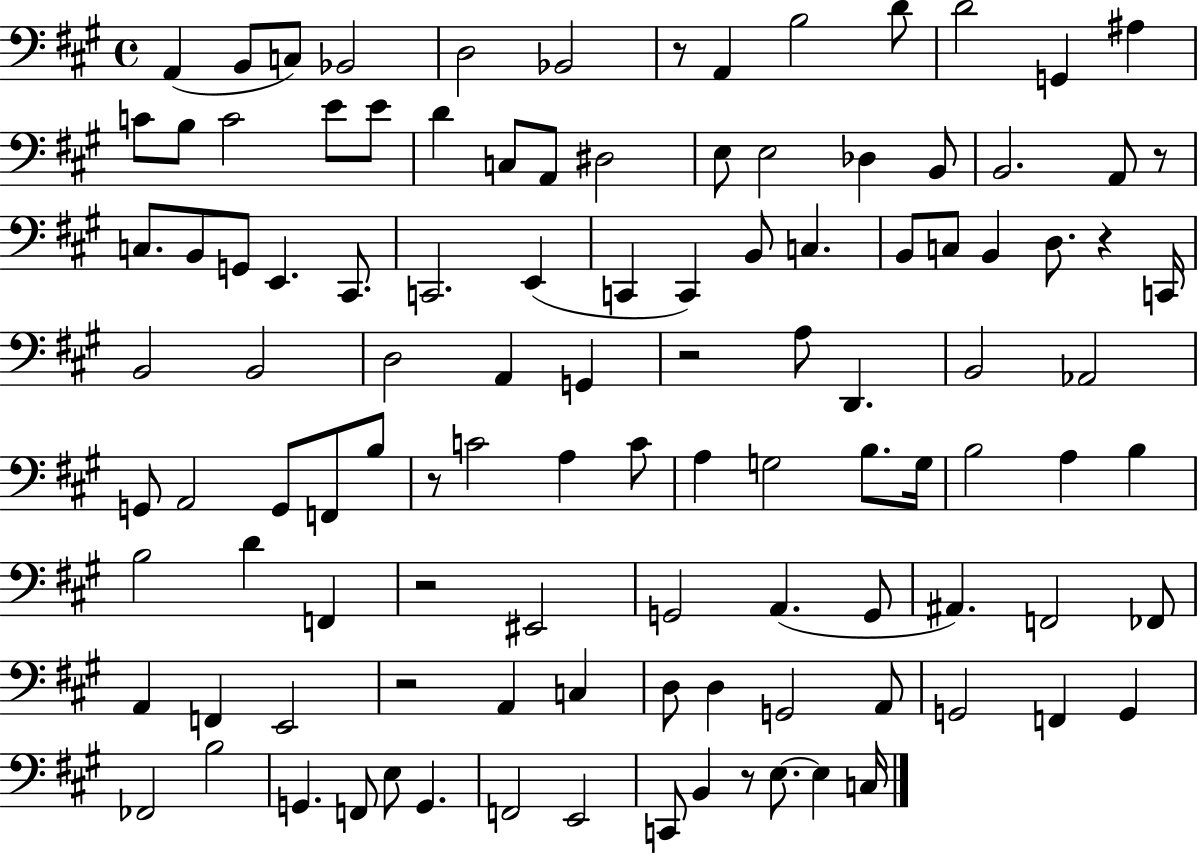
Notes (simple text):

A2/q B2/e C3/e Bb2/h D3/h Bb2/h R/e A2/q B3/h D4/e D4/h G2/q A#3/q C4/e B3/e C4/h E4/e E4/e D4/q C3/e A2/e D#3/h E3/e E3/h Db3/q B2/e B2/h. A2/e R/e C3/e. B2/e G2/e E2/q. C#2/e. C2/h. E2/q C2/q C2/q B2/e C3/q. B2/e C3/e B2/q D3/e. R/q C2/s B2/h B2/h D3/h A2/q G2/q R/h A3/e D2/q. B2/h Ab2/h G2/e A2/h G2/e F2/e B3/e R/e C4/h A3/q C4/e A3/q G3/h B3/e. G3/s B3/h A3/q B3/q B3/h D4/q F2/q R/h E#2/h G2/h A2/q. G2/e A#2/q. F2/h Fb2/e A2/q F2/q E2/h R/h A2/q C3/q D3/e D3/q G2/h A2/e G2/h F2/q G2/q Fb2/h B3/h G2/q. F2/e E3/e G2/q. F2/h E2/h C2/e B2/q R/e E3/e. E3/q C3/s